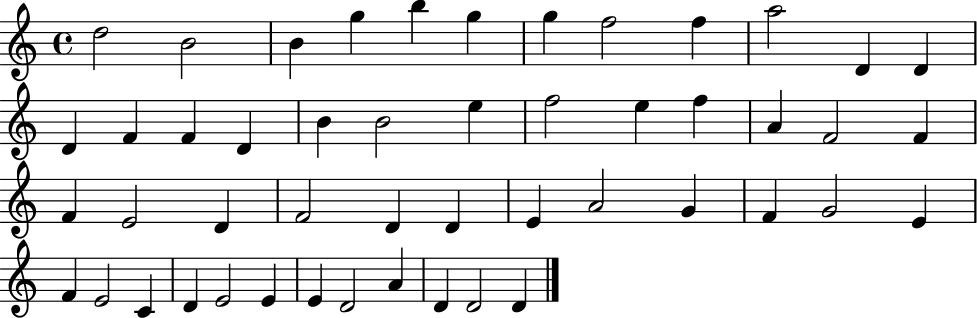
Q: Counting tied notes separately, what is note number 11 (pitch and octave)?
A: D4